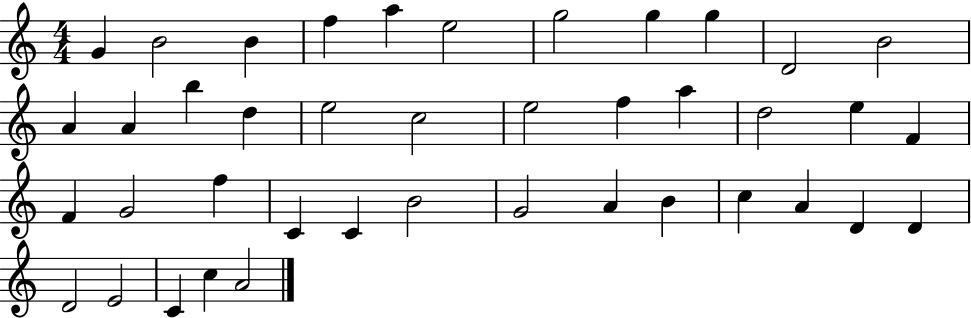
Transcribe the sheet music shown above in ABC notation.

X:1
T:
M:4/4
L:1/8
K:C
G2 B4 B2 | f2 a2 e4 | g4 g2 g2 | D4 B4 |
A2 A2 b2 d2 | e4 c4 | e4 f2 a2 | d4 e2 F2 |
F2 G4 f2 | C2 C2 B4 | G4 A2 B2 | c2 A2 D2 D2 |
D4 E4 | C2 c2 A4 |]